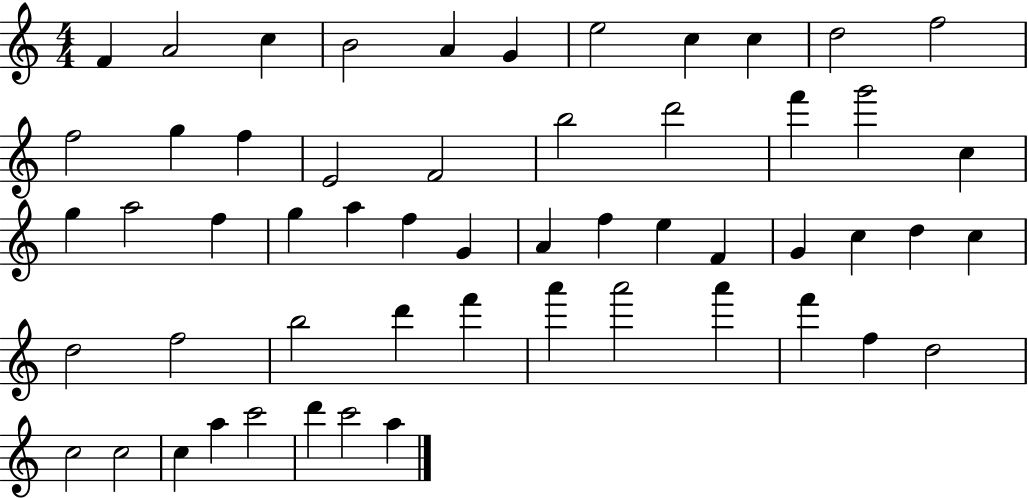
{
  \clef treble
  \numericTimeSignature
  \time 4/4
  \key c \major
  f'4 a'2 c''4 | b'2 a'4 g'4 | e''2 c''4 c''4 | d''2 f''2 | \break f''2 g''4 f''4 | e'2 f'2 | b''2 d'''2 | f'''4 g'''2 c''4 | \break g''4 a''2 f''4 | g''4 a''4 f''4 g'4 | a'4 f''4 e''4 f'4 | g'4 c''4 d''4 c''4 | \break d''2 f''2 | b''2 d'''4 f'''4 | a'''4 a'''2 a'''4 | f'''4 f''4 d''2 | \break c''2 c''2 | c''4 a''4 c'''2 | d'''4 c'''2 a''4 | \bar "|."
}